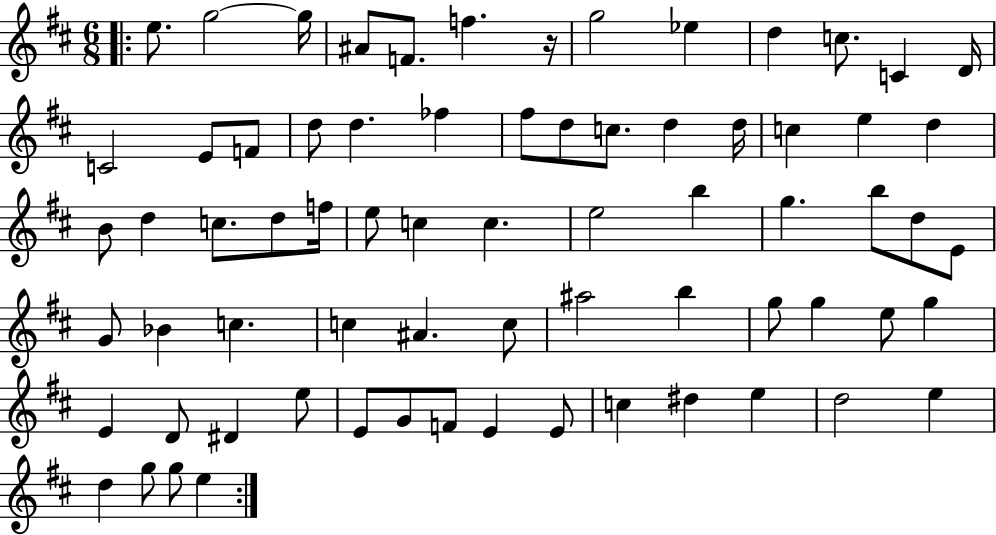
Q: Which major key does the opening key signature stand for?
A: D major